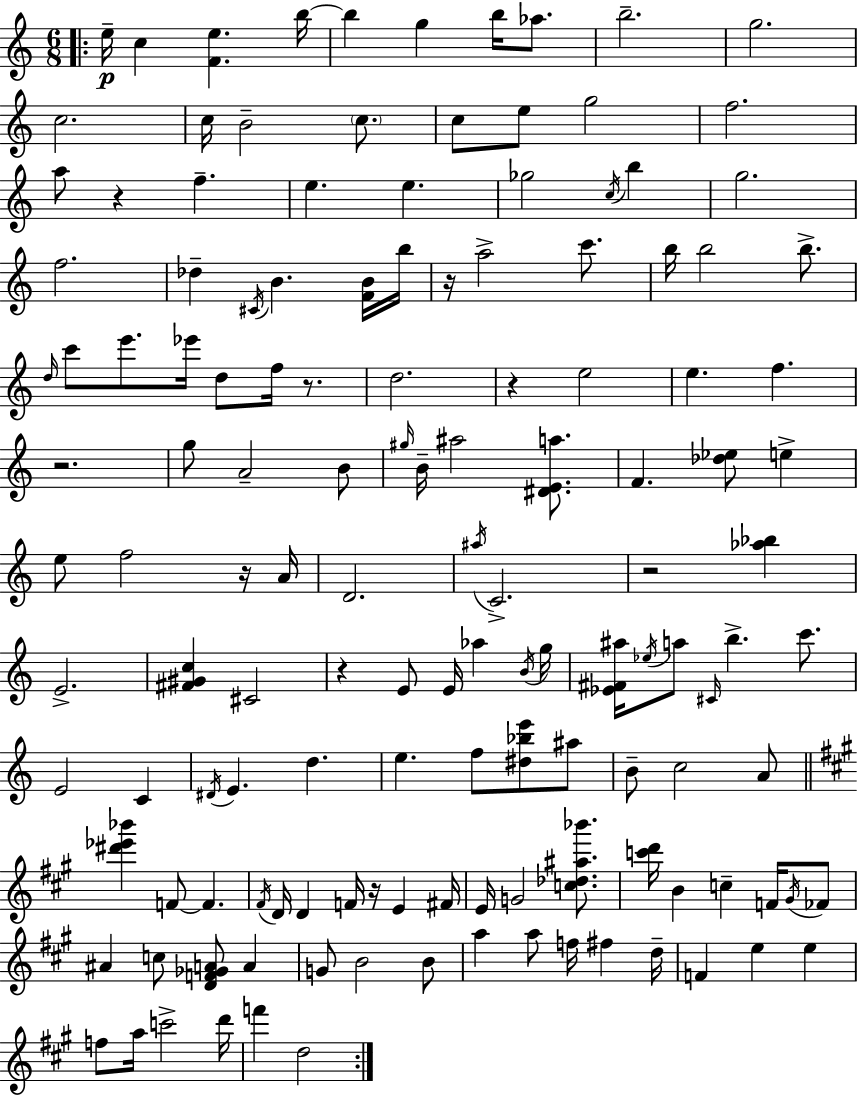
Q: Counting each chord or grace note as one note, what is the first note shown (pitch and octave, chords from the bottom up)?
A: E5